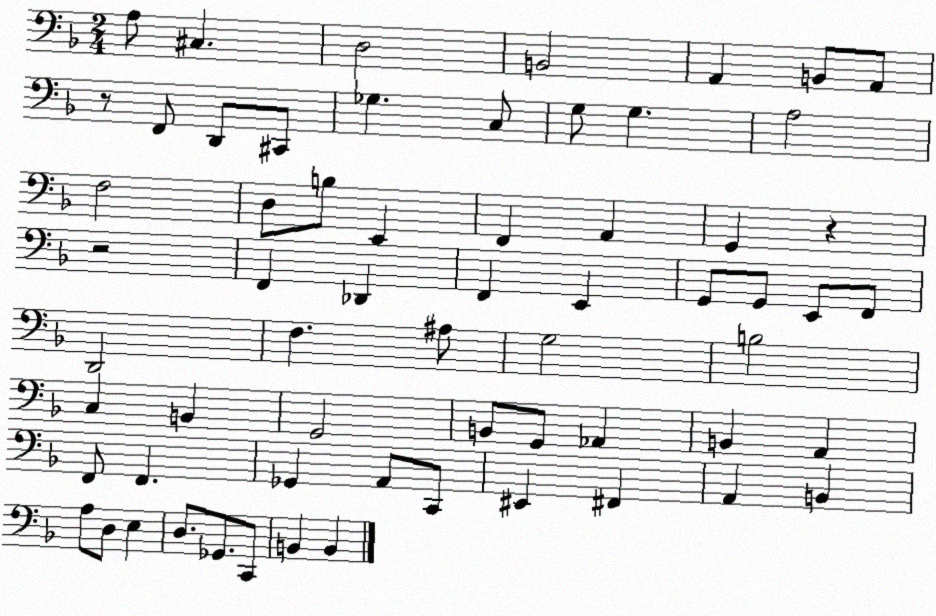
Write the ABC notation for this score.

X:1
T:
M:2/4
L:1/8
K:F clef=bass
A, ^C,3 | D,4 | =B,,4 | A,,2 =B,, A,, |
z F,, D,, ^C,, | _G,3 C, | G, G,3 | A,4 |
F,4 | D, =B, E,,2 | F,,2 A,,2 | G,,2 z2 |
z4 | F,,2 _D,,2 | F,,2 E,,2 | G,, G,, E,, F,, |
D,,4 | F,3 ^A, | G,4 | =B,4 |
C,2 =B,,2 | G,,4 | =B,, G,, _A,,2 | =B,,2 A,,2 |
F,, F,,3 | _G,,2 A,, C,, | ^E,,2 ^F,,2 | A,,2 =B,,2 |
A, D, E,2 | D,3/2 _G,,3/2 C,, | =B,,2 =B,,2 |]